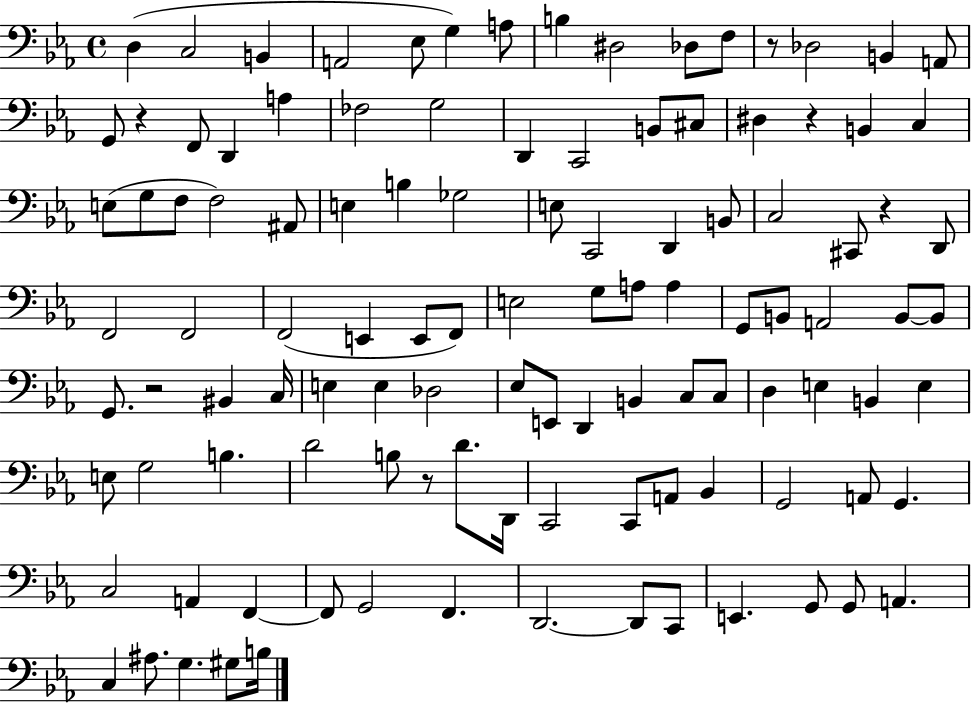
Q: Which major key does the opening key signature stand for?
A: Eb major